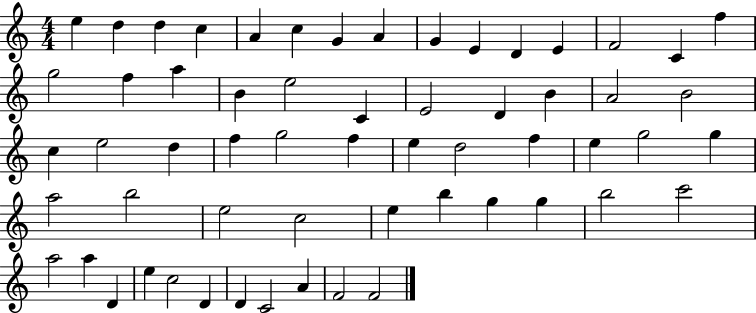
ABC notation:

X:1
T:
M:4/4
L:1/8
K:C
e2 d2 d2 c2 | A2 c2 G2 A2 | G2 E2 D2 E2 | F4 C2 f2 |
g4 f2 a2 | B2 e4 C2 | E4 D2 B2 | A4 B4 |
c2 e4 d2 | f2 g4 f2 | e2 d4 f2 | e2 g4 g2 |
a4 b4 | e4 c4 | e2 b2 g2 g2 | b4 c'4 |
a4 a2 D2 | e2 c4 D2 | D2 C4 A2 | F4 F4 |]